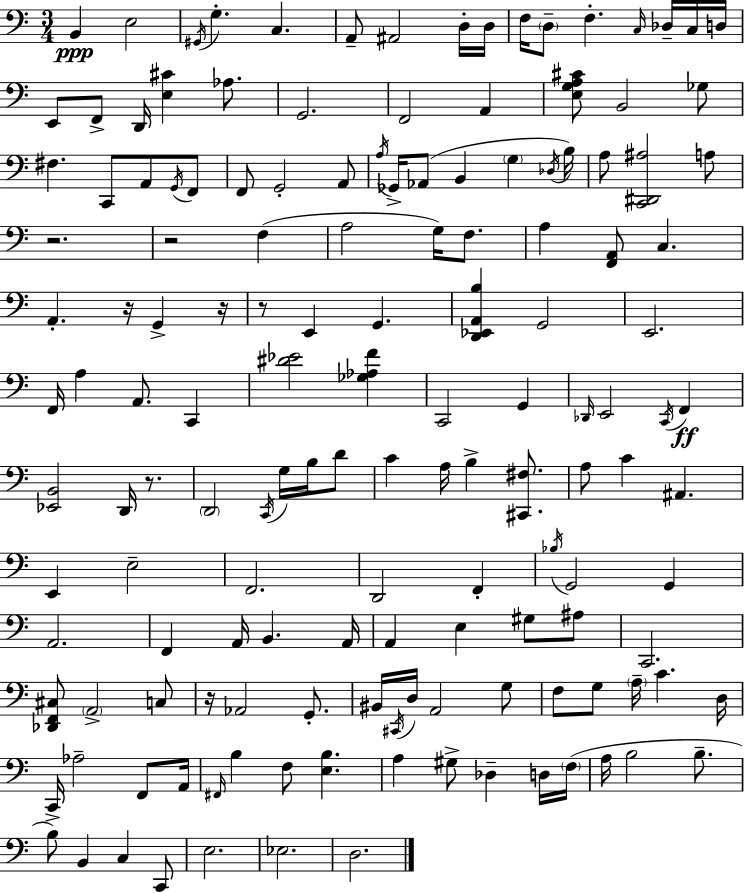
B2/q E3/h {G#2/s} G3/q. C3/q. A2/e A#2/h D3/s D3/s F3/s D3/e F3/q. {C3/s} Db3/s C3/s D3/s E2/e F2/e D2/s [E3,C#4]/q Ab3/e. G2/h. F2/h A2/q [E3,G3,A3,C#4]/e B2/h Gb3/e F#3/q. C2/e A2/e {G2/s} F2/e F2/e G2/h A2/e {A3/s} Gb2/s Ab2/e B2/q G3/q {Db3/s} B3/s A3/e [C2,D#2,A#3]/h A3/e R/h. R/h F3/q A3/h G3/s F3/e. A3/q [F2,A2]/e C3/q. A2/q. R/s G2/q R/s R/e E2/q G2/q. [D2,Eb2,A2,B3]/q G2/h E2/h. F2/s A3/q A2/e. C2/q [D#4,Eb4]/h [Gb3,Ab3,F4]/q C2/h G2/q {Db2/s} E2/h {C2/s} F2/q [Eb2,B2]/h D2/s R/e. D2/h {C2/s} G3/s B3/s D4/e C4/q A3/s B3/q [C#2,F#3]/e. A3/e C4/q A#2/q. E2/q E3/h F2/h. D2/h F2/q {Bb3/s} G2/h G2/q A2/h. F2/q A2/s B2/q. A2/s A2/q E3/q G#3/e A#3/e C2/h. [Db2,F2,C#3]/e A2/h C3/e R/s Ab2/h G2/e. B#2/s {C#2/s} D3/s A2/h G3/e F3/e G3/e A3/s C4/q. D3/s C2/s Ab3/h F2/e A2/s {F#2/s} B3/q F3/e [E3,B3]/q. A3/q G#3/e Db3/q D3/s F3/s A3/s B3/h B3/e. B3/e B2/q C3/q C2/e E3/h. Eb3/h. D3/h.